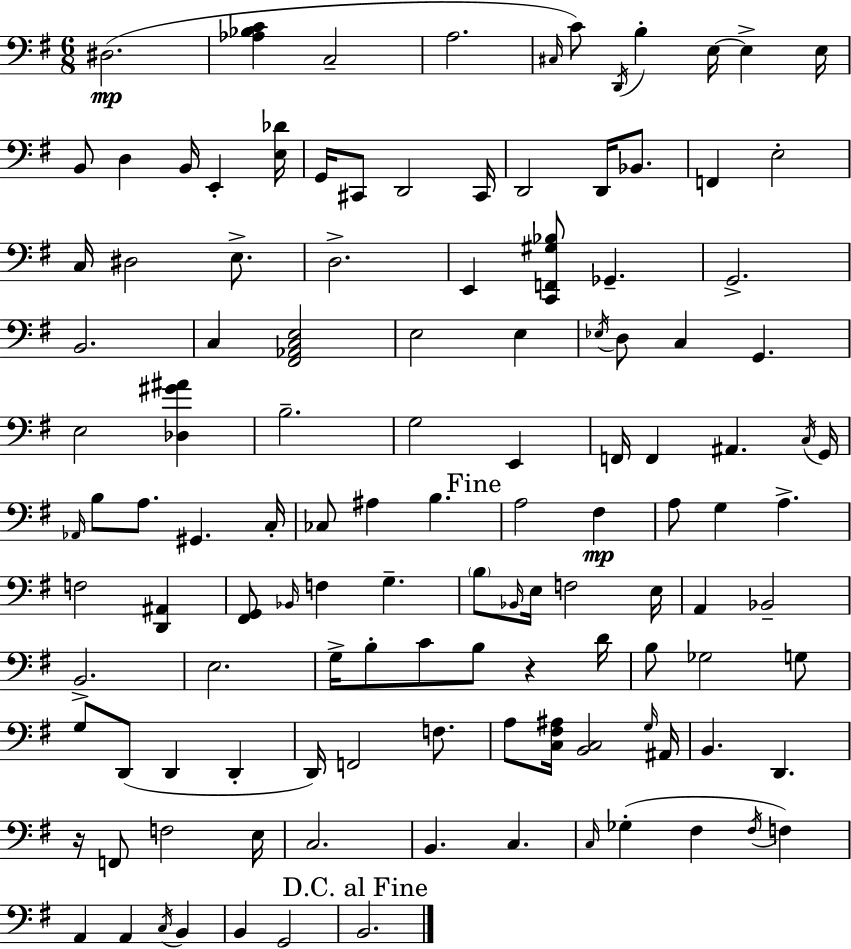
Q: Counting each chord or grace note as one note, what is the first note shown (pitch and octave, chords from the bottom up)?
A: D#3